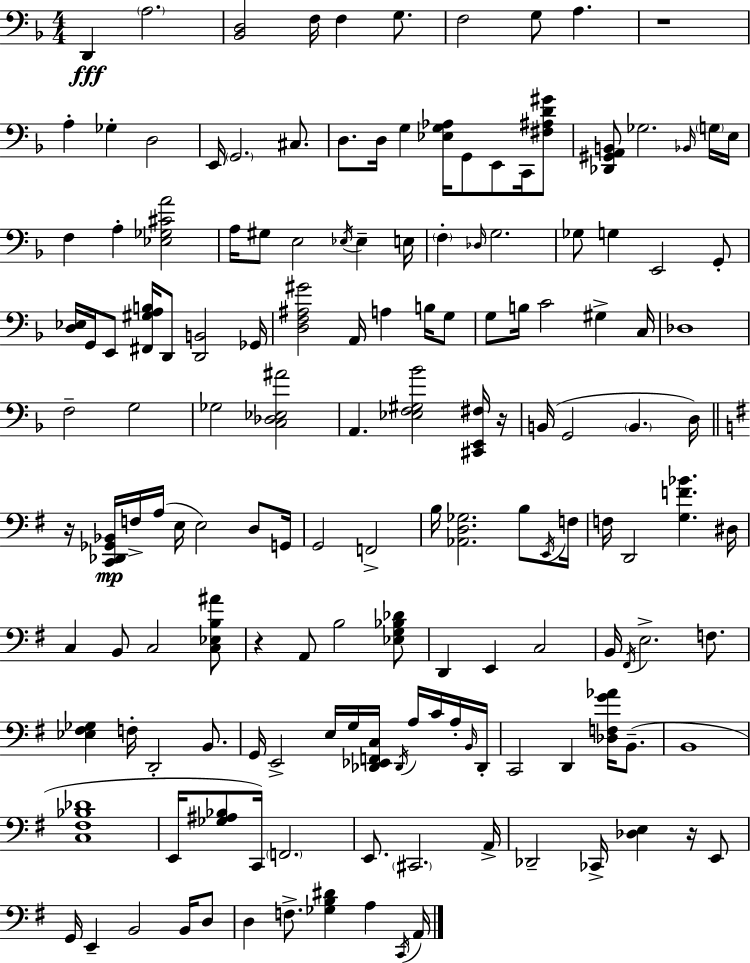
X:1
T:
M:4/4
L:1/8
K:Dm clef=bass
!fff!D,,2 A,6 | [B,,D,]4 F,/2 F,2 G,3/2 | F,4 G, A,3 | z8 |
.A,2 ._G,2 D,4 | E,,/2 G,,6 ^C,3/2 | D,3/2 D,/2 G,2 [_E,G,_A,]/2 G,, =E,, C,,/2 [^F,^A,D^G] | [_D,,^G,,A,,=B,,] _G,6 {_B,,/2} =G,/2 E,/2 |
F,2 .A,2 [_E,_G,^CA]4 | A,/2 ^G, E,4 {/_E,/2} !tenuto!_E,2 =E,/2 | .F,2 {_D,/2} G,6 | _G, =G,2 E,,4 .=G,, |
[D,_E,]/2 G,,/2 =E,, [^F,,^G,A,=B,]/2 D,, [D,,=B,,]4 _G,,/2 | [D,F,^A,^G]4 =A,,/2 =A,2 =B,/2 =G, | G, =B,/2 C4 !accent!^G,2 C,/2 | _D,8 |
!tenuto!F,4 G,4 | _G,4 [C,_D,_E,^A]4 | A,,3 [_E,F,^G,B]4 [^C,,=E,,^F,]/2 z/2 | (=B,,/2 G,,4 =B,,3 D,/2) ||
K:G clef=bass
z/2 !mp![C,,_D,,_G,,_B,,]/2 !accent!=F,/2 (A,/2 E,/2 E,4) =D, =G,,/2 | G,,4 !accent!=F,,4 | B,/2 [_A,,D,_G,]6 B, {/E,,/2} =F,/2 | =F,/2 D,,4 [G,=F_B]3 ^D,/2 |
C,2 B,, C,4 [C,_E,B,^A] | z2 A,, B,4 [_E,G,_B,_D] | D,,2 E,,2 C,4 | B,,/2 {/F,,/2} !accent!E,6 =F,3/2 |
[_E,F,_G,]2 .=F,/2 .D,,4 B,,3/2 | G,,/2 !accent!E,,4 E,/2 G,/2 [_D,,_E,,=F,,C,]/2 {/_D,,/2} A,/2 C/2 .A,/2 {B,,/2} ._D,,/2 | C,,4 D,,2 [_D,=F,G_A]/2 (!tenuto!B,,3/2 | B,,8 |
[C,F,_B,_D]8 | E,,/2 [_G,^A,_B,] C,,/2) =F,,6 | E,,3/2 ^C,,6 !accent!A,,/2 | !tenuto!_D,,4 !accent!_C,,/2 [_D,E,]2 z/2 E,, |
G,,/2 !tenuto!E,,2 B,,4 B,,/2 D, | D,2 !accent!=F,3/2 [_G,B,^D]2 A,2 {/C,,/2} A,,/2 |]